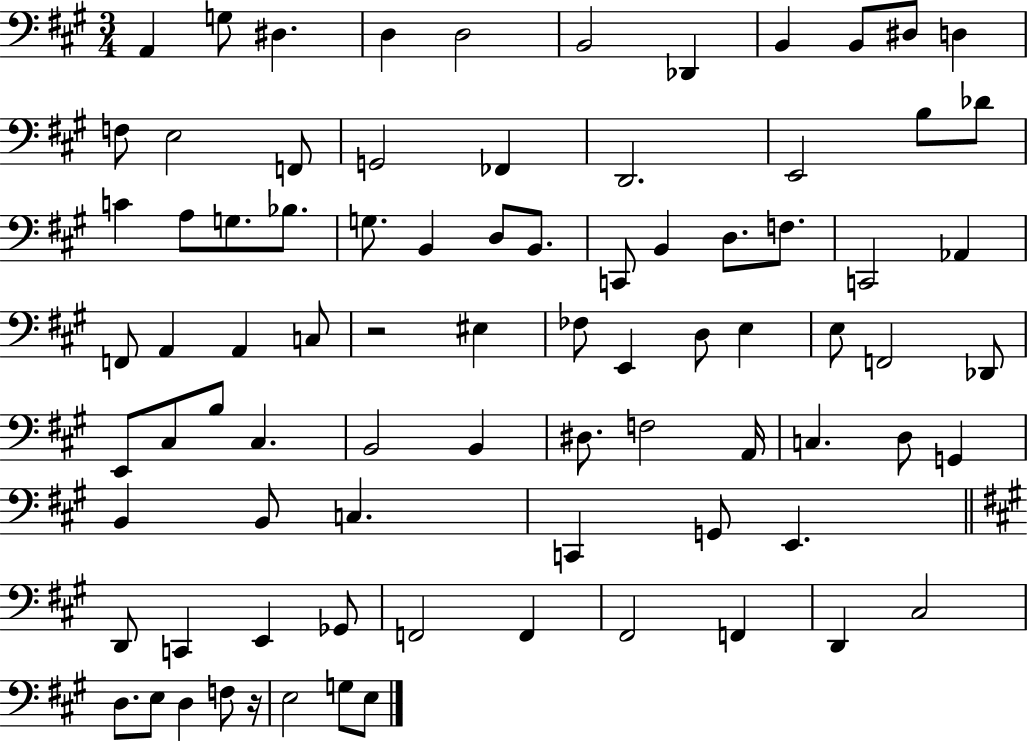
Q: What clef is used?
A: bass